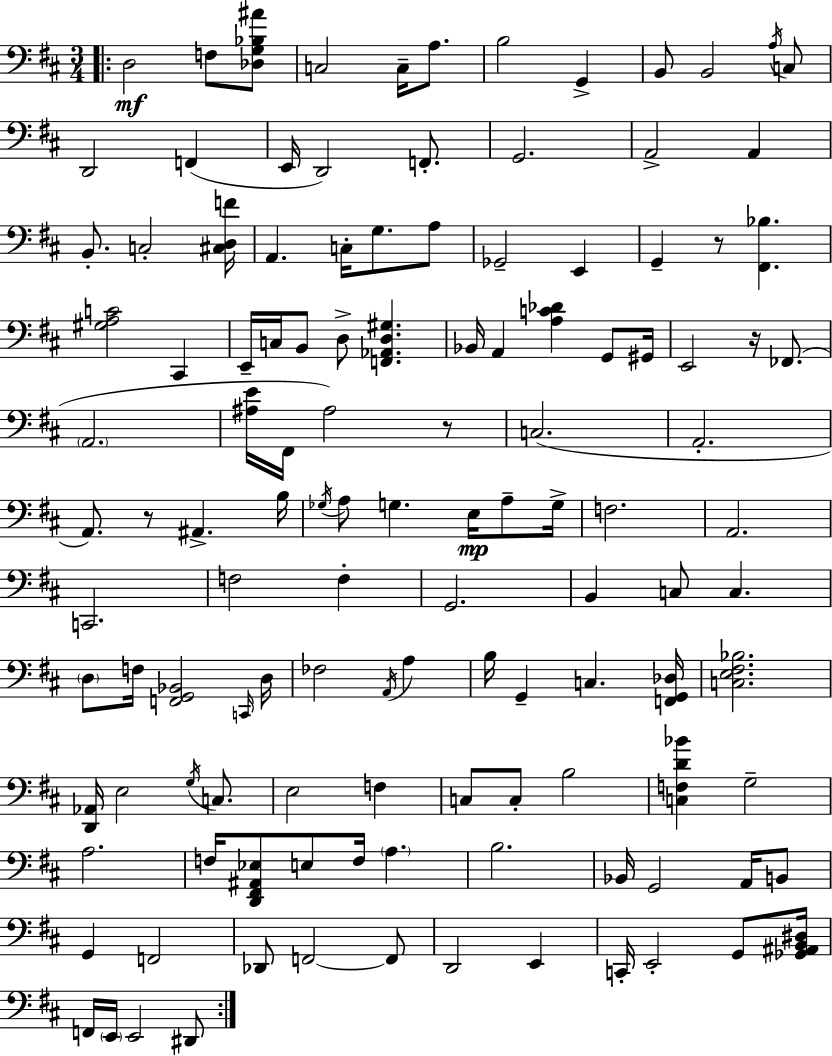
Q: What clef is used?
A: bass